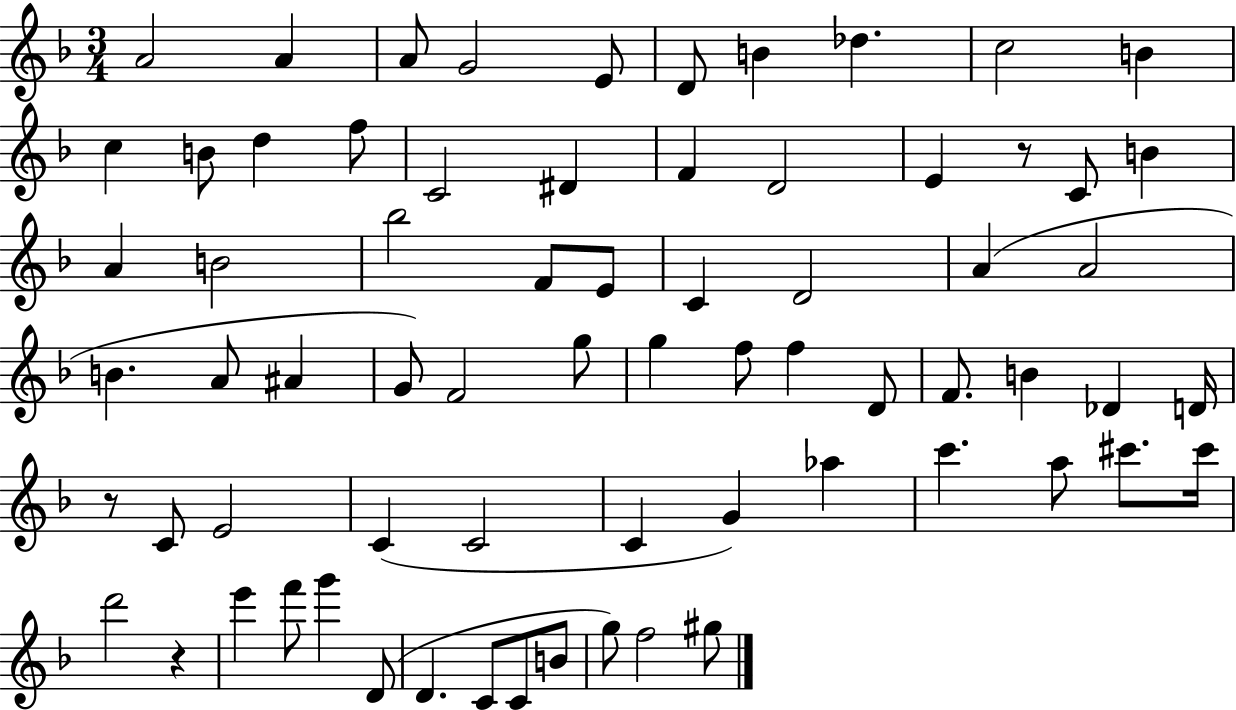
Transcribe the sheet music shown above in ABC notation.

X:1
T:
M:3/4
L:1/8
K:F
A4 A2 | A G4 E | D =B2 _d3 | c4 =B2 |
c2 =B d2 f | C4 ^D2 | F2 D4 | E2 z C =B2 |
A2 =B4 | b4 F E | C2 D4 | (A2 A4 |
=B3 A ^A2 | G) F4 g | g2 f f2 D | F3/2 =B2 _D2 =D/2 |
z C E4 | (C2 C4 | C2 G2) _a2 | c'3 a ^c'3/2 ^c'/2 |
d'4 z2 | e'2 f' g'2 (D | D3 C C =B | g) f4 ^g |]